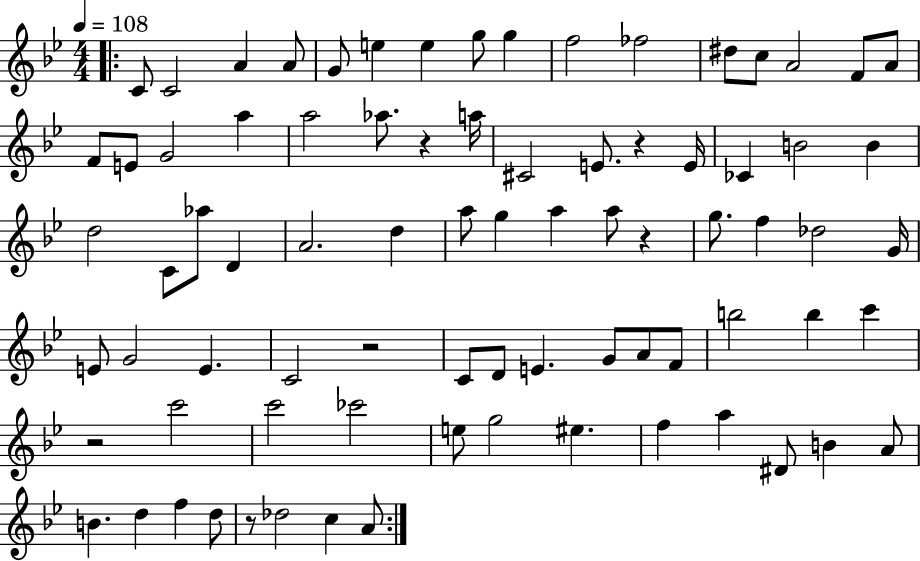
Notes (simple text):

C4/e C4/h A4/q A4/e G4/e E5/q E5/q G5/e G5/q F5/h Fb5/h D#5/e C5/e A4/h F4/e A4/e F4/e E4/e G4/h A5/q A5/h Ab5/e. R/q A5/s C#4/h E4/e. R/q E4/s Cb4/q B4/h B4/q D5/h C4/e Ab5/e D4/q A4/h. D5/q A5/e G5/q A5/q A5/e R/q G5/e. F5/q Db5/h G4/s E4/e G4/h E4/q. C4/h R/h C4/e D4/e E4/q. G4/e A4/e F4/e B5/h B5/q C6/q R/h C6/h C6/h Cb6/h E5/e G5/h E#5/q. F5/q A5/q D#4/e B4/q A4/e B4/q. D5/q F5/q D5/e R/e Db5/h C5/q A4/e